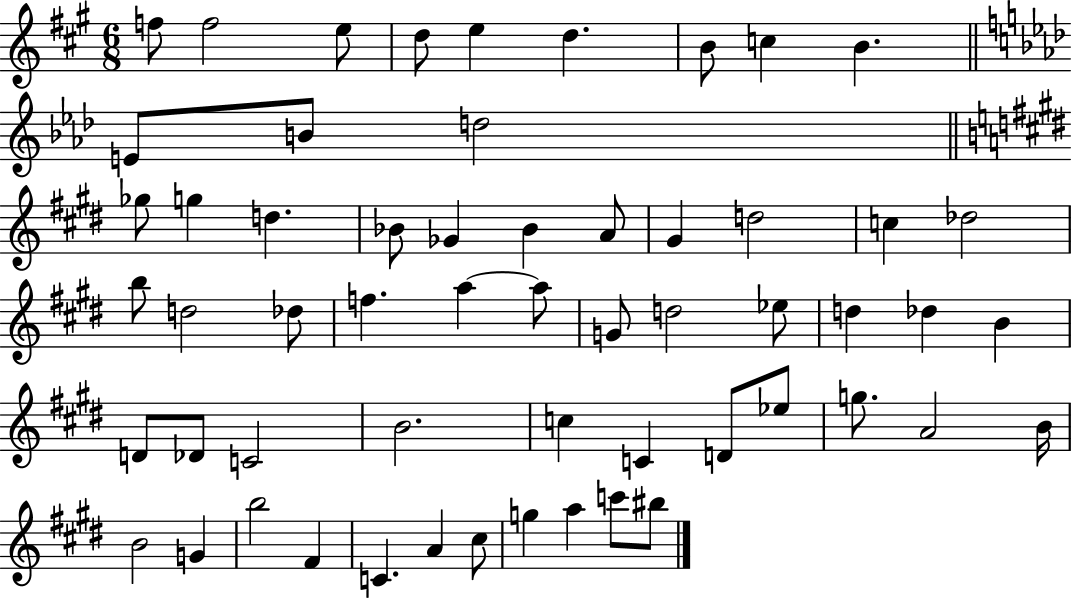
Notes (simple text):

F5/e F5/h E5/e D5/e E5/q D5/q. B4/e C5/q B4/q. E4/e B4/e D5/h Gb5/e G5/q D5/q. Bb4/e Gb4/q Bb4/q A4/e G#4/q D5/h C5/q Db5/h B5/e D5/h Db5/e F5/q. A5/q A5/e G4/e D5/h Eb5/e D5/q Db5/q B4/q D4/e Db4/e C4/h B4/h. C5/q C4/q D4/e Eb5/e G5/e. A4/h B4/s B4/h G4/q B5/h F#4/q C4/q. A4/q C#5/e G5/q A5/q C6/e B#5/e